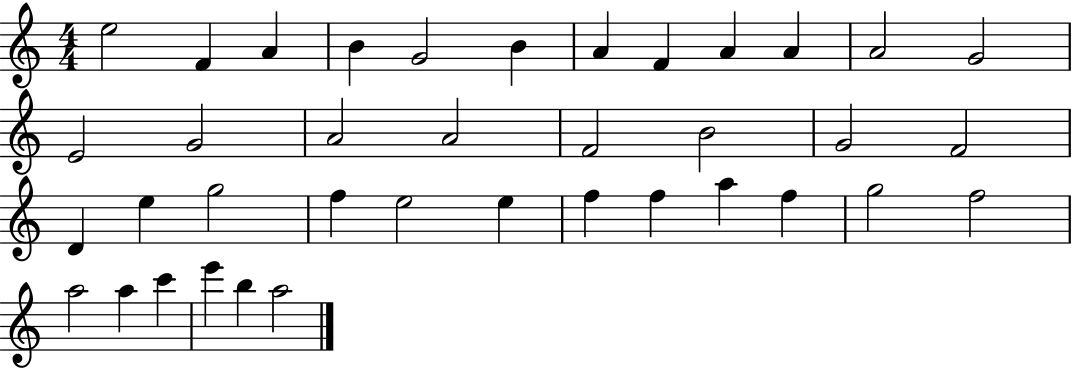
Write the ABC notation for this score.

X:1
T:
M:4/4
L:1/8
K:C
e4 F2 A2 | B2 G4 B2 | A2 F2 A2 A2 | A4 G4 |
E4 G4 | A4 A4 | F4 B4 | G4 F4 |
D2 e2 g4 | f2 e4 e2 | f2 f2 a2 f2 | g4 f4 |
a4 a2 c'2 | e'2 b2 a4 |]